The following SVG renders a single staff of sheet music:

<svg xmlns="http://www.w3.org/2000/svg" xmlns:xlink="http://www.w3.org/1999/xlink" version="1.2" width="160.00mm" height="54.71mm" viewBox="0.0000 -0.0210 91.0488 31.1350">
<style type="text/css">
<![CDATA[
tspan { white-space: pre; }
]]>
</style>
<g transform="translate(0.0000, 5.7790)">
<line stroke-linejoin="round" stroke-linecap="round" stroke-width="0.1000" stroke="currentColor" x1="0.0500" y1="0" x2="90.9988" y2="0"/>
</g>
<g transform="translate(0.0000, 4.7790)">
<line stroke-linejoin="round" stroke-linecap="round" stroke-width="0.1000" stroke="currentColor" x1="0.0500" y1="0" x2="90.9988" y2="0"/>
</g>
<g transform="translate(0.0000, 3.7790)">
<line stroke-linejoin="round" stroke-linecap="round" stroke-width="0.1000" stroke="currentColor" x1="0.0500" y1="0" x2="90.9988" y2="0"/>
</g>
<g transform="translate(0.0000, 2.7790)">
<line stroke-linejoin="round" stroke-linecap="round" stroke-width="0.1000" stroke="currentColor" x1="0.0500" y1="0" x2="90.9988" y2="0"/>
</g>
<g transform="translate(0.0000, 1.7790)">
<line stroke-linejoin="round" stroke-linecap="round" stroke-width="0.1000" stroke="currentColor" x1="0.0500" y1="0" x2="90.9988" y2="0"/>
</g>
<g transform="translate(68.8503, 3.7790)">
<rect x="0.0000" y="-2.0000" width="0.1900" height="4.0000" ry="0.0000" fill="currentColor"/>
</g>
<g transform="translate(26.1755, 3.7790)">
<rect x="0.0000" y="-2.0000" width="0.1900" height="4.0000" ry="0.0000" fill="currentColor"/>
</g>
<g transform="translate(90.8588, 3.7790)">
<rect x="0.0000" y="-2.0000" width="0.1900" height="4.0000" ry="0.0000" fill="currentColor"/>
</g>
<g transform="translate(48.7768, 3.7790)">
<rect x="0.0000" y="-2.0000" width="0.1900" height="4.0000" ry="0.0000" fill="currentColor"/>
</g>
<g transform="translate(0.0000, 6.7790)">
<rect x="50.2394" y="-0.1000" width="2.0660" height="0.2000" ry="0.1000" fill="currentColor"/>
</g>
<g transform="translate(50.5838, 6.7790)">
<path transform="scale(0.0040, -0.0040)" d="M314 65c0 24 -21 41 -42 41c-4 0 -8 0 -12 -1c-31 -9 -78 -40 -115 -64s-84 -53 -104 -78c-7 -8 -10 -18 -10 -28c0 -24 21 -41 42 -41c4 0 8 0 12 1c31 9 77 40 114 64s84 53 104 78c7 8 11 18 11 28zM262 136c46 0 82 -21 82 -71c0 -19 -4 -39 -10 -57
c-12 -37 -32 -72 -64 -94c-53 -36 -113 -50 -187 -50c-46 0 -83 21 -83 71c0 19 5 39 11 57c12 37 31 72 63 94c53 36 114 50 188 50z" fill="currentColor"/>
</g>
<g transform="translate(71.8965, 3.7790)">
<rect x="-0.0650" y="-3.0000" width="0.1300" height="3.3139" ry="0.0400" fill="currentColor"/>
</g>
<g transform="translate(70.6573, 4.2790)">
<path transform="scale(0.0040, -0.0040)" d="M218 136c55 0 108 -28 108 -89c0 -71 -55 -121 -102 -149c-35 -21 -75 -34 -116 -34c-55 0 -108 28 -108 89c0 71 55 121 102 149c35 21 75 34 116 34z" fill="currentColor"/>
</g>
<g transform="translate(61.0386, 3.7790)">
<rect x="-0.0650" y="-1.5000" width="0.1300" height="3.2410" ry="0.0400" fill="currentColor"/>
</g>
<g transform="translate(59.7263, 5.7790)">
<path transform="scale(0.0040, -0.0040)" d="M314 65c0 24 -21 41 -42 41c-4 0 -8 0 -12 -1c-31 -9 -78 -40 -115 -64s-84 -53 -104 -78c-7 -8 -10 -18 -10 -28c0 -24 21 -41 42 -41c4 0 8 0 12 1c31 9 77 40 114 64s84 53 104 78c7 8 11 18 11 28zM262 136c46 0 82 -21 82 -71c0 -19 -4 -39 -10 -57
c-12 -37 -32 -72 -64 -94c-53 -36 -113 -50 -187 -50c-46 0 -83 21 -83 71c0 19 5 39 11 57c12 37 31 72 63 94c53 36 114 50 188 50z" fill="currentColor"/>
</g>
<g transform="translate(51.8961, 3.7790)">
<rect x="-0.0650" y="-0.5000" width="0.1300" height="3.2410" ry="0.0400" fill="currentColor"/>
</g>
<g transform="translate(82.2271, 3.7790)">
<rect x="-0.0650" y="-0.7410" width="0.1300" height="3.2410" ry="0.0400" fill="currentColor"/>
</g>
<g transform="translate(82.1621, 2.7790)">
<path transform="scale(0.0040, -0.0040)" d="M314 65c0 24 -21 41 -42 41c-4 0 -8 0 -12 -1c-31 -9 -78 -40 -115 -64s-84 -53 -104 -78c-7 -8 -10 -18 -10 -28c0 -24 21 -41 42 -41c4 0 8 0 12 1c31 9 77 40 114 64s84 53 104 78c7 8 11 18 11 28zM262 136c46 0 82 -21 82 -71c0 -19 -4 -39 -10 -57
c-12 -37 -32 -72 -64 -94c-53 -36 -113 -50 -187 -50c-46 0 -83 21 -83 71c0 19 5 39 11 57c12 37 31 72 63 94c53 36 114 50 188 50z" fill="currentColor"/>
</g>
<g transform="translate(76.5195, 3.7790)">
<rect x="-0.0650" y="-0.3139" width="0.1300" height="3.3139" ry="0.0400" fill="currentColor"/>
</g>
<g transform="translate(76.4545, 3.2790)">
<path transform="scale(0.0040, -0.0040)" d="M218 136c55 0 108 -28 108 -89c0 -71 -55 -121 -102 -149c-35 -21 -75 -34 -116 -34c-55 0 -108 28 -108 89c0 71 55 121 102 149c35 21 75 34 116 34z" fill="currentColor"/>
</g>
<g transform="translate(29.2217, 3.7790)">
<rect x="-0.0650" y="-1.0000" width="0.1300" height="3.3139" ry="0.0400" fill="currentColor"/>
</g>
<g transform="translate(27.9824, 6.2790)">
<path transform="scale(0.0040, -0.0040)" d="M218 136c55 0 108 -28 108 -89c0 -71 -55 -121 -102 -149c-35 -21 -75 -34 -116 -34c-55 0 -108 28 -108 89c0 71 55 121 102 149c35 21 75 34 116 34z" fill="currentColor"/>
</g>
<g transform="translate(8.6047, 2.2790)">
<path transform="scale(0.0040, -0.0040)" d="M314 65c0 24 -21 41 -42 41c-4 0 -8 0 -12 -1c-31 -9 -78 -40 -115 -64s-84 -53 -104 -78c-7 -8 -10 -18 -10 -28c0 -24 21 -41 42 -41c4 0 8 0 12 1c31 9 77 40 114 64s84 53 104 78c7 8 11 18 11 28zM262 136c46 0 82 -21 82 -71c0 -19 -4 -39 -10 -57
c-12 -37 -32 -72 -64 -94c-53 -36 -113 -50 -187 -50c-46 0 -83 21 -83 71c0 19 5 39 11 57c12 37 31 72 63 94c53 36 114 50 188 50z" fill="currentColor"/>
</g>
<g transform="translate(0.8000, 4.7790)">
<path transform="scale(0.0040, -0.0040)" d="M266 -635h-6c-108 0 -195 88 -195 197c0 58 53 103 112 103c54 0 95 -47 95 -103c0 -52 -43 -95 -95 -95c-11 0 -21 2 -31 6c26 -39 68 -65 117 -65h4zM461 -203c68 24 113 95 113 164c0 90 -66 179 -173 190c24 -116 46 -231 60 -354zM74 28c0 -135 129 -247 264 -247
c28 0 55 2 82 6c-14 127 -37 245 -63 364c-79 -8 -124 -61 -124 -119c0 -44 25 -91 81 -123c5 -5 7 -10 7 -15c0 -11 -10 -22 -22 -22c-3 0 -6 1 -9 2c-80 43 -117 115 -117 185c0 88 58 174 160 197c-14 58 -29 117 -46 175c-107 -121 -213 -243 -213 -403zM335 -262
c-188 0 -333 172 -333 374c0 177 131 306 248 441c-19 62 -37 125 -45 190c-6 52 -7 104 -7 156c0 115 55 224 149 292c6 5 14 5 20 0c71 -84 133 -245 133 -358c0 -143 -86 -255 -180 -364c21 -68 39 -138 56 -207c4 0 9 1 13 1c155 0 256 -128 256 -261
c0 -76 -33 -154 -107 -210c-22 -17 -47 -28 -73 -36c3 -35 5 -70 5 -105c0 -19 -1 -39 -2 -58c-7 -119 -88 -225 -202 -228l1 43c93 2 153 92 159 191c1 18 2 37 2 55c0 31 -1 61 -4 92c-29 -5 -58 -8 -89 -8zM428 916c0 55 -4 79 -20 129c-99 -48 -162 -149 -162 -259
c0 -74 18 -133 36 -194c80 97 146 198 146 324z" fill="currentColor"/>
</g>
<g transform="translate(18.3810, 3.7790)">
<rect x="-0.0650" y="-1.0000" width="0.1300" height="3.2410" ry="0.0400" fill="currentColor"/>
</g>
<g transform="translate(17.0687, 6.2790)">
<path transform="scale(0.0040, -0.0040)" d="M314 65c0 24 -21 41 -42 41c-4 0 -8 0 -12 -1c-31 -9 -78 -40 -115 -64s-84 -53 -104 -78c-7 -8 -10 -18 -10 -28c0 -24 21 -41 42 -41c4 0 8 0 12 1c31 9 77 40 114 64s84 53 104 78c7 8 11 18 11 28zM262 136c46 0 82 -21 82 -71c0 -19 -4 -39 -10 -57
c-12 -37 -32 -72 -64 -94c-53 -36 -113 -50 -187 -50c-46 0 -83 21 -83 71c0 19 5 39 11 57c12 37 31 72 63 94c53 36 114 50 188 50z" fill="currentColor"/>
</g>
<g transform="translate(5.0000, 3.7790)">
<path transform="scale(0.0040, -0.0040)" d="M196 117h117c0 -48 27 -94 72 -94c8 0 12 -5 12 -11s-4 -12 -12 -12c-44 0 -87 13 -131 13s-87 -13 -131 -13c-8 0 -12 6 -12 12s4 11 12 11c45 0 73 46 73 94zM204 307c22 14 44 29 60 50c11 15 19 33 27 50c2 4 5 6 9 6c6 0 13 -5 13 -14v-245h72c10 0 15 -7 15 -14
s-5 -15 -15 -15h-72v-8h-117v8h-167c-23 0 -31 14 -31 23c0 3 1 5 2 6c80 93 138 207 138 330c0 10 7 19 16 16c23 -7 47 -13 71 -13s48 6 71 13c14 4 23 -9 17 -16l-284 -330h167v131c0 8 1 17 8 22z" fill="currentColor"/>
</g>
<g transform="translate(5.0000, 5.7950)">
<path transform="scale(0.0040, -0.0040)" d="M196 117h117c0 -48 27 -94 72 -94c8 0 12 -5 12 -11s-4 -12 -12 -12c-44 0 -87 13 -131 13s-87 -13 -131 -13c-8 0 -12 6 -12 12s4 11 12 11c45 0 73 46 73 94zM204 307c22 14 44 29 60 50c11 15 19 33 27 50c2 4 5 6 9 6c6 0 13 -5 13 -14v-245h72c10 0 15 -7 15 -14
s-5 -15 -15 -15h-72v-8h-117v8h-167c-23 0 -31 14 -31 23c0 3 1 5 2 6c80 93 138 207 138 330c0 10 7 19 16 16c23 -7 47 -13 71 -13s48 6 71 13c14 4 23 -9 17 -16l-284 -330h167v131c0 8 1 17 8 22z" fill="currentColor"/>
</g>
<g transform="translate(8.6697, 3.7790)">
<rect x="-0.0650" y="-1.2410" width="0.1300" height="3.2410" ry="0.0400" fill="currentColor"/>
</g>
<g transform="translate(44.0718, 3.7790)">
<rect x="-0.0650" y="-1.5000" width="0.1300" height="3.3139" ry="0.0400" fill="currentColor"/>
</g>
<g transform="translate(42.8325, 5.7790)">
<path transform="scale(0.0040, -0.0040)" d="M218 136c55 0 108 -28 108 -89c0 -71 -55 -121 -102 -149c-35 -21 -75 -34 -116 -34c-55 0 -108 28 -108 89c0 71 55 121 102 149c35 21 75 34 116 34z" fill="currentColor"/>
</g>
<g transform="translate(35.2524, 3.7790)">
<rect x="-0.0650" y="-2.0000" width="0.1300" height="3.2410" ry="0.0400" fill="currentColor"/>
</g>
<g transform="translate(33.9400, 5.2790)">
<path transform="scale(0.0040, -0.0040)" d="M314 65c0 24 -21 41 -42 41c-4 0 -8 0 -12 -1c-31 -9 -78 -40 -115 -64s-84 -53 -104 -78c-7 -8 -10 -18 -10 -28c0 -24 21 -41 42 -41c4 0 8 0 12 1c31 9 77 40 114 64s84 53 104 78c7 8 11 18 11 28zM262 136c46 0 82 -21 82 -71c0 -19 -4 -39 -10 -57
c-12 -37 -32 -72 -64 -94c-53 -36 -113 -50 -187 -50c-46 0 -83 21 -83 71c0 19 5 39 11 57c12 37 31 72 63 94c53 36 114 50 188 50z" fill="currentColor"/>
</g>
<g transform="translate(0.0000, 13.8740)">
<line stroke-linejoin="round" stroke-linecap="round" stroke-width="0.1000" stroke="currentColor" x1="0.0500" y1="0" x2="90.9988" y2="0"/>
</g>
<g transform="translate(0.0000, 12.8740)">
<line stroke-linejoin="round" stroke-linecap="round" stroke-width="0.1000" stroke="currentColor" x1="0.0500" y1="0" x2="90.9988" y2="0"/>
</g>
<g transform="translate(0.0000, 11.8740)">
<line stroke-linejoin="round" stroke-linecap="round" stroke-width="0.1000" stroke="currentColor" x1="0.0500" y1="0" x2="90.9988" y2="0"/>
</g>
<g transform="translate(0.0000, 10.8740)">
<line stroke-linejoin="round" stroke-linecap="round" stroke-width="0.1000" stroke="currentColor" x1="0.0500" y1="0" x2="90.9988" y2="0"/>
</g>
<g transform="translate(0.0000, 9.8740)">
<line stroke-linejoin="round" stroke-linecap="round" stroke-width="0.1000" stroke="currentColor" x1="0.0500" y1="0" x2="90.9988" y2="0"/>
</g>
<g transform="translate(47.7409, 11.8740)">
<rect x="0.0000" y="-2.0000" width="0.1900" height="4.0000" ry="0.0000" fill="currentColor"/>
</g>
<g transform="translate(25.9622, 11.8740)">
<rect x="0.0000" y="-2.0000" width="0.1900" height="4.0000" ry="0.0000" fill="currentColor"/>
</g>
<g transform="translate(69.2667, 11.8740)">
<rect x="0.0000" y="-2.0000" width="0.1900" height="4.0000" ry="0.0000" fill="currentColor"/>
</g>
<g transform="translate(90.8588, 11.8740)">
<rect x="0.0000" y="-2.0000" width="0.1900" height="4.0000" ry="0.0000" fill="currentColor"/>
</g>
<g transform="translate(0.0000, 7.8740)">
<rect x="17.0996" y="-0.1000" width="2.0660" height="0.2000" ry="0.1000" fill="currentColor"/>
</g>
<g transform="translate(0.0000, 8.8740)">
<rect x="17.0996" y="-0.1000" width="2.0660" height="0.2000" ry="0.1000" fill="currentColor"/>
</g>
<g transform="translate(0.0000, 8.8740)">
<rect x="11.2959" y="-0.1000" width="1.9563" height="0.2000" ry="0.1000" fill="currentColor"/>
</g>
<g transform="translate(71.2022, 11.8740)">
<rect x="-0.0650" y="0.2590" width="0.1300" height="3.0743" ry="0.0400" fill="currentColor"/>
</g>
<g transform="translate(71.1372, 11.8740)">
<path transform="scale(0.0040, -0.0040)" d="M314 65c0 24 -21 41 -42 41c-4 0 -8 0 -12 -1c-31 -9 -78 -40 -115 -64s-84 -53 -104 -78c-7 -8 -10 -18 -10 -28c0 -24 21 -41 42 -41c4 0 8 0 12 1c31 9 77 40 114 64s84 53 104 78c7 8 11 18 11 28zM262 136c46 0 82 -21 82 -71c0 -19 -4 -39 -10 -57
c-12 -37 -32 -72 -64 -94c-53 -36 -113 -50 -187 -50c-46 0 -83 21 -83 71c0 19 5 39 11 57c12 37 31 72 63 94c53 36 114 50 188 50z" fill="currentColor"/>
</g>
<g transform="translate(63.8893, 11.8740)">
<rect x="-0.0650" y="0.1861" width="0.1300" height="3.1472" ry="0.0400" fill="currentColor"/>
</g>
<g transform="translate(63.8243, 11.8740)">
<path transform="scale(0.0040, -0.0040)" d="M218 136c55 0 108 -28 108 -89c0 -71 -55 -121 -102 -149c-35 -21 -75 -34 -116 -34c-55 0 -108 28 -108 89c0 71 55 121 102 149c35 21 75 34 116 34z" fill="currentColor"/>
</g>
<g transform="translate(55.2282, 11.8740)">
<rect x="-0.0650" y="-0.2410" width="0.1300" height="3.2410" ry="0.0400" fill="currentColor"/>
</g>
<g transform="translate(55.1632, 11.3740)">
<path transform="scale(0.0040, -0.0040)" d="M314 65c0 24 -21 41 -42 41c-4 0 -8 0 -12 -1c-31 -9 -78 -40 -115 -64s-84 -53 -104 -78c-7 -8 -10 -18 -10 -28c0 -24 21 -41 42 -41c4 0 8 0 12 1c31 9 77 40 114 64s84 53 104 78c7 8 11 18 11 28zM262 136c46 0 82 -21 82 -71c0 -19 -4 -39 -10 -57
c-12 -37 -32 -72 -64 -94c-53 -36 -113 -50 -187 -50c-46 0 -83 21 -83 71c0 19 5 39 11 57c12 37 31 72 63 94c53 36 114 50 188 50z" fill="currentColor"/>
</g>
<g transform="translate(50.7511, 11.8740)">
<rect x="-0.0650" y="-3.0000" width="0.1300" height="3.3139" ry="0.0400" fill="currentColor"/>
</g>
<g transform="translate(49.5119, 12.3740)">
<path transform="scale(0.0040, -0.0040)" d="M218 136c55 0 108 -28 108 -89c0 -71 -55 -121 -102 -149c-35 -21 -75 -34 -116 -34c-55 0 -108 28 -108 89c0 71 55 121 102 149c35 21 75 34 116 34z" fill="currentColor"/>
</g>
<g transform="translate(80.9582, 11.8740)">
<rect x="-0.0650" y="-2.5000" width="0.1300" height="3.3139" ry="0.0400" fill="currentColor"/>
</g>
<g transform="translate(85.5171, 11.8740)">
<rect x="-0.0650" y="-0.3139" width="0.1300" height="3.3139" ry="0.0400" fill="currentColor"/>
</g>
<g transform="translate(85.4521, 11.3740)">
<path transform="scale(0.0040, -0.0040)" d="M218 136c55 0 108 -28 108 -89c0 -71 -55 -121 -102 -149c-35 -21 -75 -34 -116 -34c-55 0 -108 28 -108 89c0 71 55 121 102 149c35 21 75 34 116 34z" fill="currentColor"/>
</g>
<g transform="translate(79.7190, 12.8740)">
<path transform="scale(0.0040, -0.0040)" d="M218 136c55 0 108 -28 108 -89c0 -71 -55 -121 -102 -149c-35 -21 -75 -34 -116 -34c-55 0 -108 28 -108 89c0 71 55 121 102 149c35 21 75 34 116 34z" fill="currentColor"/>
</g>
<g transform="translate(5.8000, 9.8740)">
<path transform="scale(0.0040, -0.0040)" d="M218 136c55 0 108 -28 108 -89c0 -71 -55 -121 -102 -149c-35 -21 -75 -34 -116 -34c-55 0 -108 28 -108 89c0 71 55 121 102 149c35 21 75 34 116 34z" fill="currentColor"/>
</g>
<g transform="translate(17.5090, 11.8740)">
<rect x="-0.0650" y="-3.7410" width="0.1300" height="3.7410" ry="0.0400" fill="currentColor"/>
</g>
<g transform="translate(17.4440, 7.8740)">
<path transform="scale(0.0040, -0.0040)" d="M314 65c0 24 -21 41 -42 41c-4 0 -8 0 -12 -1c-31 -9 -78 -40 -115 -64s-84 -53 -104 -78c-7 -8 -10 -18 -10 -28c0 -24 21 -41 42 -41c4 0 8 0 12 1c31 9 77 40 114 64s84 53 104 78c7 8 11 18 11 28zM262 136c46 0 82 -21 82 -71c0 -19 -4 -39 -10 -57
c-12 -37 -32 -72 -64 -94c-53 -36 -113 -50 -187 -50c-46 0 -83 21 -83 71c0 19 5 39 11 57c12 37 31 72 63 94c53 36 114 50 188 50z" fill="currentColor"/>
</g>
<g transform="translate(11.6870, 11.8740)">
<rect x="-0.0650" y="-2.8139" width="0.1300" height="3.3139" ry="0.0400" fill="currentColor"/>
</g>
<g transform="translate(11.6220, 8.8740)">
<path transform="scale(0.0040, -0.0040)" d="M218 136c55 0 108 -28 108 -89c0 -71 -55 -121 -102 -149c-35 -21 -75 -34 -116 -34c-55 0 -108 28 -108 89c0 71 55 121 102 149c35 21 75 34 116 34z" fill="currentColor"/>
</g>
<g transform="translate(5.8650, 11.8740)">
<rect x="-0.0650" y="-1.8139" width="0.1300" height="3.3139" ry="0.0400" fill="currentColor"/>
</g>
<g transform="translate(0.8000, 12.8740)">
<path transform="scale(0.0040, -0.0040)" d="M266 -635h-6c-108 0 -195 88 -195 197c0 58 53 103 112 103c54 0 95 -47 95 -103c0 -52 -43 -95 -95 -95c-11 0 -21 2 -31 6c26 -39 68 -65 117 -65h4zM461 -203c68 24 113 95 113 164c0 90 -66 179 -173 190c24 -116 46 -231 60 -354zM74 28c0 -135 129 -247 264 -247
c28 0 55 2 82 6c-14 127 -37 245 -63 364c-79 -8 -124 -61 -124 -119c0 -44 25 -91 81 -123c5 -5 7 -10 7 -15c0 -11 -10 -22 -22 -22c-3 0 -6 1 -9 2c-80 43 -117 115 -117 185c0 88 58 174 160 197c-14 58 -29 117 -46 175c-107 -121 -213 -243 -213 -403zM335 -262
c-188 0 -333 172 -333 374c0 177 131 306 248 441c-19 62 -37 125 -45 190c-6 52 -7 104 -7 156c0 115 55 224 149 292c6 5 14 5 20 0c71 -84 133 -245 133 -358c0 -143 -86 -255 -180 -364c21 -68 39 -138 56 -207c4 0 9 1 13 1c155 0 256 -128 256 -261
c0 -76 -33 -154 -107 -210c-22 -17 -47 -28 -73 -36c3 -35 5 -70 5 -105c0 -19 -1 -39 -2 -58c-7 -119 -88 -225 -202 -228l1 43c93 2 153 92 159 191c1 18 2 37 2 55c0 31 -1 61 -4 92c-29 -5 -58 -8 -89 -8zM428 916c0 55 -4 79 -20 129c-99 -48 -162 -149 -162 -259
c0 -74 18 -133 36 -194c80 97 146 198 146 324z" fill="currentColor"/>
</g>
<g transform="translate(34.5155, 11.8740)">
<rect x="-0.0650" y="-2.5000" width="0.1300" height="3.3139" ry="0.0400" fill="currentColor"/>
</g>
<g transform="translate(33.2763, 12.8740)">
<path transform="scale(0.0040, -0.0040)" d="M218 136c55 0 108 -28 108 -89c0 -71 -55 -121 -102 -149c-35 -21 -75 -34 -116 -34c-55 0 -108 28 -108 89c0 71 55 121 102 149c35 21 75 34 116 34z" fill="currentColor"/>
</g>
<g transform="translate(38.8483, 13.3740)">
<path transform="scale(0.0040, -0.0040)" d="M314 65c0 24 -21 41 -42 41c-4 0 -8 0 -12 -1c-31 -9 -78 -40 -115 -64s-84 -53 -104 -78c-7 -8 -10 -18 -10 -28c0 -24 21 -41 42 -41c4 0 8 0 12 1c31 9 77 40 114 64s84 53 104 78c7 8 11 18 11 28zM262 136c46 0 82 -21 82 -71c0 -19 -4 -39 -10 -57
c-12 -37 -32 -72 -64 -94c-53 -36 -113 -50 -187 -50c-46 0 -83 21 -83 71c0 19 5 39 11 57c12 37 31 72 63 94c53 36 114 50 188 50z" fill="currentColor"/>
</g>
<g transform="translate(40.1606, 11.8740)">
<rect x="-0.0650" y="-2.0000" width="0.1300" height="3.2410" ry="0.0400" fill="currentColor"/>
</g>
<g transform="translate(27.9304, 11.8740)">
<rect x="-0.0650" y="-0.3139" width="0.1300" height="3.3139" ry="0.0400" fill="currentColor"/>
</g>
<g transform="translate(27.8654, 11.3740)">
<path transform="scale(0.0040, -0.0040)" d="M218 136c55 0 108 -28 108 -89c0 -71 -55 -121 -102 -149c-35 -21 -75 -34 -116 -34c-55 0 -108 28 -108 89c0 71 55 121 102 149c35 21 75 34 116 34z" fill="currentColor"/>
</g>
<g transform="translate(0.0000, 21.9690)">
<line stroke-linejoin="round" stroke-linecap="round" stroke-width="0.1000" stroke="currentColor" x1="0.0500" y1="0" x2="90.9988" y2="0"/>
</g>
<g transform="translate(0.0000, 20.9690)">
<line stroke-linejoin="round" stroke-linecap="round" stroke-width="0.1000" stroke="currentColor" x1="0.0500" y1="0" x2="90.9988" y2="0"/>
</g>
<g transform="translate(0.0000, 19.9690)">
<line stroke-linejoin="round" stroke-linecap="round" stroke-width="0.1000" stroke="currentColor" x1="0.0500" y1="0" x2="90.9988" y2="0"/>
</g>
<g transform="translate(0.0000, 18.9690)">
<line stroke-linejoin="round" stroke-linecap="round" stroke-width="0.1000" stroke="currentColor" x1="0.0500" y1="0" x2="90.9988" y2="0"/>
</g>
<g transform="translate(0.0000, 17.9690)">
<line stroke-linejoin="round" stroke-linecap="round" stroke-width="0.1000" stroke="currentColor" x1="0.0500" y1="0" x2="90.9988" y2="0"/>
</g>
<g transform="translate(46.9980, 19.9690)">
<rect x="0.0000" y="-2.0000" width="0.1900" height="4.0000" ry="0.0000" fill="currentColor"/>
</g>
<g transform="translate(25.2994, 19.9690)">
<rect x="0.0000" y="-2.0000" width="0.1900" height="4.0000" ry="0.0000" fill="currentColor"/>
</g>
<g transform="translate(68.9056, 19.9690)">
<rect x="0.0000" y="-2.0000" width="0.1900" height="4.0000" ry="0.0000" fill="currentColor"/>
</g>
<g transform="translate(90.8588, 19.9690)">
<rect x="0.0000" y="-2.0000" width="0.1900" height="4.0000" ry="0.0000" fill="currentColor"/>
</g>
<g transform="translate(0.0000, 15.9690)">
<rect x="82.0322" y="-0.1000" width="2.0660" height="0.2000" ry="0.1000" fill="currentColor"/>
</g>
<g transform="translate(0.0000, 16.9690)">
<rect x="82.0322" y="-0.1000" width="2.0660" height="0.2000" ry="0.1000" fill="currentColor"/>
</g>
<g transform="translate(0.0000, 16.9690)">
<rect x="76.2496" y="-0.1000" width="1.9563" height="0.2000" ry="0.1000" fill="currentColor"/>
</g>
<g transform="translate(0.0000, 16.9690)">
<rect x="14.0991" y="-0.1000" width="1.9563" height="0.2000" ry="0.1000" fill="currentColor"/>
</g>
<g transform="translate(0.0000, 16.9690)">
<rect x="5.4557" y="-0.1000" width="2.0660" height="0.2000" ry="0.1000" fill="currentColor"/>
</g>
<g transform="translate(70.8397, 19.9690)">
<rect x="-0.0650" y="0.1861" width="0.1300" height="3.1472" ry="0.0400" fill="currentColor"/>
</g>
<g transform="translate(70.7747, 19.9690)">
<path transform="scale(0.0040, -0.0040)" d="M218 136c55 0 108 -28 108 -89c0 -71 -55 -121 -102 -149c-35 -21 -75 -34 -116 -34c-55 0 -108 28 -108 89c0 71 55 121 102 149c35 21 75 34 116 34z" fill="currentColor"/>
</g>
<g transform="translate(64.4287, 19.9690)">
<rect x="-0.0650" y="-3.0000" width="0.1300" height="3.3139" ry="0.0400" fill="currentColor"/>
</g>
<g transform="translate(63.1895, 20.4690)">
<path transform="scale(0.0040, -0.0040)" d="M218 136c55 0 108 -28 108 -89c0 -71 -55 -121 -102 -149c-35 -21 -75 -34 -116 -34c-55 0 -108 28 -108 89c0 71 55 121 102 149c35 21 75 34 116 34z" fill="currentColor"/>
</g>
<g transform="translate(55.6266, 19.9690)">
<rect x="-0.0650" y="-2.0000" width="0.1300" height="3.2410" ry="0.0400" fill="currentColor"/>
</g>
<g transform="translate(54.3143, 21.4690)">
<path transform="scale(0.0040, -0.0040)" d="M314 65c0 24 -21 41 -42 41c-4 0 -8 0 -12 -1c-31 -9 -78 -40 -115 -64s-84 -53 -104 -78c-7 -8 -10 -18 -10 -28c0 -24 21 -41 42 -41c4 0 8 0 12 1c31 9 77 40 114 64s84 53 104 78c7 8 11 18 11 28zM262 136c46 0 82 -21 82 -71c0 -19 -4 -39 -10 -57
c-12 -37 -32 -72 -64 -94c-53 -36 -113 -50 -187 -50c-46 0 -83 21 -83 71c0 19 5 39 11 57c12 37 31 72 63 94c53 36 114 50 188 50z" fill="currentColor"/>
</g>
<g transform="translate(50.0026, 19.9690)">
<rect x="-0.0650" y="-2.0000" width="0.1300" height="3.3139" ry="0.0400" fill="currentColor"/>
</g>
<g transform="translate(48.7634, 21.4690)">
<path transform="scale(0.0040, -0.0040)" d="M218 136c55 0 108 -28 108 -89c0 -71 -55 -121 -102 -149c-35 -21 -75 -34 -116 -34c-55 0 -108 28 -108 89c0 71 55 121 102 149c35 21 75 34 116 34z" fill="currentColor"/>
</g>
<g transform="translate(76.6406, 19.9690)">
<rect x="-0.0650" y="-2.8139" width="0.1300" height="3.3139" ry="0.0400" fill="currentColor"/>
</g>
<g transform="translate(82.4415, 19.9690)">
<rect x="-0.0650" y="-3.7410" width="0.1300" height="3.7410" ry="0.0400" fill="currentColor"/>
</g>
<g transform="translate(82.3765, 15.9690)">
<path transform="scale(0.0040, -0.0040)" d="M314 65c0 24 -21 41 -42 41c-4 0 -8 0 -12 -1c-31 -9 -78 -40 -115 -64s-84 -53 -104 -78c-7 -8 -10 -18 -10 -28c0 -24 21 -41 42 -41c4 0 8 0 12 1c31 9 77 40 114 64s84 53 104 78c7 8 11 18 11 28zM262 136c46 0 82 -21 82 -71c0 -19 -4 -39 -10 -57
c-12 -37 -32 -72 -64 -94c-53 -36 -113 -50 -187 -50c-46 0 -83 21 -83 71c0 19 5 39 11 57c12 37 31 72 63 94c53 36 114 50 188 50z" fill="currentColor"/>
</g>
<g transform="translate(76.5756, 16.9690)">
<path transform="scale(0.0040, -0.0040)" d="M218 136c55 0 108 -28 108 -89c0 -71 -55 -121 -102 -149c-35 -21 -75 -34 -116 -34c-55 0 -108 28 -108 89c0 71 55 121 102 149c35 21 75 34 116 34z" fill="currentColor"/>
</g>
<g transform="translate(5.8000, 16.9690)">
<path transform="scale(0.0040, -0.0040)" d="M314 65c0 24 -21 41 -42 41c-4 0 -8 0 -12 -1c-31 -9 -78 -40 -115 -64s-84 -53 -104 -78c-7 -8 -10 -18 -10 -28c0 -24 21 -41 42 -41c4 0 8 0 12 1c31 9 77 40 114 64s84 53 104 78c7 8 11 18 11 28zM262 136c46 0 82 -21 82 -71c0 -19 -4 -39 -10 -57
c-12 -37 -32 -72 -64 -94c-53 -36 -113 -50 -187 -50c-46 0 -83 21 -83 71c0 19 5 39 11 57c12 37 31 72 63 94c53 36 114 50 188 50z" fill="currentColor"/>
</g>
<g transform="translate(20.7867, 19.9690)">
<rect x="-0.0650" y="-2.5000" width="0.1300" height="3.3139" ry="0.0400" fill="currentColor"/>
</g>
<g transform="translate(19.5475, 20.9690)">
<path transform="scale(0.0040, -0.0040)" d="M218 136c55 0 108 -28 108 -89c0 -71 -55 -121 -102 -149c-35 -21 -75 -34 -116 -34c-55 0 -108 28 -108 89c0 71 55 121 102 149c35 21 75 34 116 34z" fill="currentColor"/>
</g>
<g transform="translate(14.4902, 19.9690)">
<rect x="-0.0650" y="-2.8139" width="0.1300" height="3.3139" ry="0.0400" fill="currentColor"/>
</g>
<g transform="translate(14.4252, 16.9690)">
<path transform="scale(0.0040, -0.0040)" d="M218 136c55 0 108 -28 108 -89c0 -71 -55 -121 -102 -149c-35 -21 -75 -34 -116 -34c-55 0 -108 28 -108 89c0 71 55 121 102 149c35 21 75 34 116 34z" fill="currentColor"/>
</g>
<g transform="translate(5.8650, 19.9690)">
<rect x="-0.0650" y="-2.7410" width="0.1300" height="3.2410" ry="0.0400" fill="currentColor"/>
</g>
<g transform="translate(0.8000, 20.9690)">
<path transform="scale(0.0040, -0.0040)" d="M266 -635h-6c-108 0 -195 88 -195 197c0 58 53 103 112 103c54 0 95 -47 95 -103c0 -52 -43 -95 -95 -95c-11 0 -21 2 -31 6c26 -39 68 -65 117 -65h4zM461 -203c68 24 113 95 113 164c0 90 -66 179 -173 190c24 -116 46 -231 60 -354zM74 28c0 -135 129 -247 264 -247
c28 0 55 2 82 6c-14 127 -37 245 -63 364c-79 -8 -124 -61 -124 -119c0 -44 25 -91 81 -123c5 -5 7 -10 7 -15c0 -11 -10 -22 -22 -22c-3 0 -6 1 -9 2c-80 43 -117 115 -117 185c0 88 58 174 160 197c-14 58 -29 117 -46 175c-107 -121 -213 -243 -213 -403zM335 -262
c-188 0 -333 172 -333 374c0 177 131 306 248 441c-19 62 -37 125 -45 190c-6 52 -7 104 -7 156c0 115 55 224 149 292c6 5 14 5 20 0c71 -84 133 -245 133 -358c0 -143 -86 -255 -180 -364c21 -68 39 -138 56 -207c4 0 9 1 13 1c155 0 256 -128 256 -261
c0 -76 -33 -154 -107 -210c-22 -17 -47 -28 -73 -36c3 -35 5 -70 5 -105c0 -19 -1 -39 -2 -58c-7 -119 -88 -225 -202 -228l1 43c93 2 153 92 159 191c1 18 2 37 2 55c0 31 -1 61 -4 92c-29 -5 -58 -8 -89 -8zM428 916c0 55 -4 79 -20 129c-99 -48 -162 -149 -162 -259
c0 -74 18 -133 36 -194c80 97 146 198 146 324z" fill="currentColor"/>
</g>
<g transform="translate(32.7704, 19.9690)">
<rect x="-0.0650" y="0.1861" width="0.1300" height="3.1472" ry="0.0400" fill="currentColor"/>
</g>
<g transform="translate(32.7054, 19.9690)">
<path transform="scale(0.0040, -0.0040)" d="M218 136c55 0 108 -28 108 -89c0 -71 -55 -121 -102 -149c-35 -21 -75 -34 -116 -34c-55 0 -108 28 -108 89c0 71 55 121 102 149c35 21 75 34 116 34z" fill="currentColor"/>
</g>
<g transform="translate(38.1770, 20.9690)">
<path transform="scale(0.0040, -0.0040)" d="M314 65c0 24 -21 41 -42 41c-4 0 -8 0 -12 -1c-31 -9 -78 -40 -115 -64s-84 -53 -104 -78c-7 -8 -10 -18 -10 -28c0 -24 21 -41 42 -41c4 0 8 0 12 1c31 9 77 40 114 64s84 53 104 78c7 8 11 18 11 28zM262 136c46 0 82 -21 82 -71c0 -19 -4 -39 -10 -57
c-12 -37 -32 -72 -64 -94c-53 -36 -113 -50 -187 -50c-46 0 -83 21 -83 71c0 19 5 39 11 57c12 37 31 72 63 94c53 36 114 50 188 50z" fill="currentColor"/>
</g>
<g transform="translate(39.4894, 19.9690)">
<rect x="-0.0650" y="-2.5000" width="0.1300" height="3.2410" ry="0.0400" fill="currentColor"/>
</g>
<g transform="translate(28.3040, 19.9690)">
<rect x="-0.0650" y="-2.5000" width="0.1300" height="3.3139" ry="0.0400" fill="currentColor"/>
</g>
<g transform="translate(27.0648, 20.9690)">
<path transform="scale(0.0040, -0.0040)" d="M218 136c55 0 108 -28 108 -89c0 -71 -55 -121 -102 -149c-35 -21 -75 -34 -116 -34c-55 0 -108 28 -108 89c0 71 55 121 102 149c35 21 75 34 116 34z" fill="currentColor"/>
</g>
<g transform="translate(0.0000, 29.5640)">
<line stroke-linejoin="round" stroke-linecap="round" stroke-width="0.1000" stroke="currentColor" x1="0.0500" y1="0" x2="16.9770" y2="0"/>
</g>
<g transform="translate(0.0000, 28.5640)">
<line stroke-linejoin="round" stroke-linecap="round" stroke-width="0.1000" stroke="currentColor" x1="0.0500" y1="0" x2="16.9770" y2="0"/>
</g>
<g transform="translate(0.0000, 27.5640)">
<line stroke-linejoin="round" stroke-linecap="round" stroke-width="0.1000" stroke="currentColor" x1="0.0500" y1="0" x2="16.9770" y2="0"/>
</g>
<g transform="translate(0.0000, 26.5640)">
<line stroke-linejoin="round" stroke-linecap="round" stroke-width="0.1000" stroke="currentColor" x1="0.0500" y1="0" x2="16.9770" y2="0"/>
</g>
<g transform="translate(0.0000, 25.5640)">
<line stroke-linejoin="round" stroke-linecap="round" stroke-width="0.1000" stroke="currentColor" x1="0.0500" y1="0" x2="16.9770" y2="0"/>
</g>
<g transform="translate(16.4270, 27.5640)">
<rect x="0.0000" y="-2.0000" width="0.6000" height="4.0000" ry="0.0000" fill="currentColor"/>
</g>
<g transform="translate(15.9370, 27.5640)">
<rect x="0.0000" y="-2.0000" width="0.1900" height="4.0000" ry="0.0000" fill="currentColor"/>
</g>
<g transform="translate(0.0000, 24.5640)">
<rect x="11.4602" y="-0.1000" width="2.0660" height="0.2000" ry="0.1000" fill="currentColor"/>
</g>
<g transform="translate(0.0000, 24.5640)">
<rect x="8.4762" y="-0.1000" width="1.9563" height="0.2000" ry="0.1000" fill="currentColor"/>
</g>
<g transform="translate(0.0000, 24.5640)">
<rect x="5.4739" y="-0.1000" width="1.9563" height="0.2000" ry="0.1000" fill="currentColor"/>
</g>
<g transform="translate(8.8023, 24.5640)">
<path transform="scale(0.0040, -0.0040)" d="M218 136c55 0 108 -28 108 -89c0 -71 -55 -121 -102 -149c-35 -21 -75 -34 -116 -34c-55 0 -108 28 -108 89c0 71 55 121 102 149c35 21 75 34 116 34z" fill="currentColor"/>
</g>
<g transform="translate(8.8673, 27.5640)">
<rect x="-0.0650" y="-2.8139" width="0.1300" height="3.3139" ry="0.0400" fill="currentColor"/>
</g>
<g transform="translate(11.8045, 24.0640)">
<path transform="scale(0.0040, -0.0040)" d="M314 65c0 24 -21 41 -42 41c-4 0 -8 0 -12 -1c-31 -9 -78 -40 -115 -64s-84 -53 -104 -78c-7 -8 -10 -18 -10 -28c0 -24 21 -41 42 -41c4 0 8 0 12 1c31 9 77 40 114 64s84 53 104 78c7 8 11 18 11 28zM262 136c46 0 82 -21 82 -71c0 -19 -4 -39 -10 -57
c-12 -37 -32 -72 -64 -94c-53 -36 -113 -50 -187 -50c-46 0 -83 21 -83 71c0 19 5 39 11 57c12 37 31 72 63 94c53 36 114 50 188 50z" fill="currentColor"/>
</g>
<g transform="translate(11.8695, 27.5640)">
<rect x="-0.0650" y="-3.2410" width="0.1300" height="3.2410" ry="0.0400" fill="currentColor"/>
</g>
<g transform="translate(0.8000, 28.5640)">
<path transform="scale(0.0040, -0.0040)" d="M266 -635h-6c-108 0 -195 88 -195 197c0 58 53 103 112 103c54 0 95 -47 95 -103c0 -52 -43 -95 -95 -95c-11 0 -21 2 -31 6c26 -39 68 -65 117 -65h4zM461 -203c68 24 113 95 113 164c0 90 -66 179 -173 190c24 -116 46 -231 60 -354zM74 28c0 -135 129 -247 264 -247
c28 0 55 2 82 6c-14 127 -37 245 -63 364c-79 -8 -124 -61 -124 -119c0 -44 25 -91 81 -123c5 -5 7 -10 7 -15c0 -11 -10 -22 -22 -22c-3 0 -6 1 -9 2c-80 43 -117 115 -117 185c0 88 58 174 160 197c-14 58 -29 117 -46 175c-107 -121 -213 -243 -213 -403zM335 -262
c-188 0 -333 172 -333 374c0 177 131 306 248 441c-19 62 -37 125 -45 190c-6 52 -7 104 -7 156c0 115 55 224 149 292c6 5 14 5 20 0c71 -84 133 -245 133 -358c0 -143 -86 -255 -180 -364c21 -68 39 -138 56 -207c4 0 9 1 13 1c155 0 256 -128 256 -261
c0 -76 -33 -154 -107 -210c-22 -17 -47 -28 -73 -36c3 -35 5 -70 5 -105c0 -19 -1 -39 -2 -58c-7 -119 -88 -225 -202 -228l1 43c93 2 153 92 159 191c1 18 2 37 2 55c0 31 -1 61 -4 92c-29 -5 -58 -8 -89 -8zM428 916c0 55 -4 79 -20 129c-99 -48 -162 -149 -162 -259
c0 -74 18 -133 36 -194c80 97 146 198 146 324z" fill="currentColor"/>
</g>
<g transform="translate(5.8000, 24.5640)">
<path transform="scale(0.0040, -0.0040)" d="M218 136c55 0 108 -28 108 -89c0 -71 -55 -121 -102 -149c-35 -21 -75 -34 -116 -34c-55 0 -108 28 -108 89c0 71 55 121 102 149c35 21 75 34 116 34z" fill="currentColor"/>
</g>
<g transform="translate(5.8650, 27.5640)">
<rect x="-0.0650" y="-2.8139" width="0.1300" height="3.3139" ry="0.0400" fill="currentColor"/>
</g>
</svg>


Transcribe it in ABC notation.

X:1
T:
M:4/4
L:1/8
K:C
e4 D4 | D2 F4 E2 | C4 E4 | A2 c2 d4 |
f2 a2 c'4 | c2 G2 F4 | A2 c4 B2 | B4 G2 c2 |
a4 a2 G2 | G2 B2 G4 | F2 F4 A2 | B2 a2 c'4 |
a2 a2 b4 |]